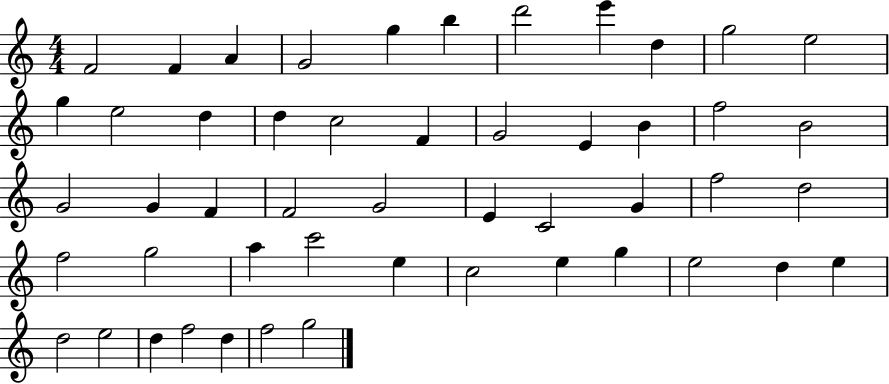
F4/h F4/q A4/q G4/h G5/q B5/q D6/h E6/q D5/q G5/h E5/h G5/q E5/h D5/q D5/q C5/h F4/q G4/h E4/q B4/q F5/h B4/h G4/h G4/q F4/q F4/h G4/h E4/q C4/h G4/q F5/h D5/h F5/h G5/h A5/q C6/h E5/q C5/h E5/q G5/q E5/h D5/q E5/q D5/h E5/h D5/q F5/h D5/q F5/h G5/h